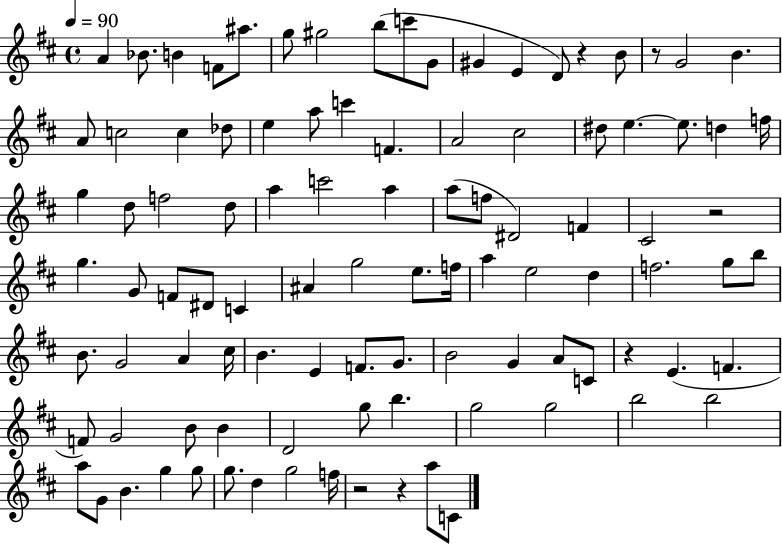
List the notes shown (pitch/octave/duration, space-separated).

A4/q Bb4/e. B4/q F4/e A#5/e. G5/e G#5/h B5/e C6/e G4/e G#4/q E4/q D4/e R/q B4/e R/e G4/h B4/q. A4/e C5/h C5/q Db5/e E5/q A5/e C6/q F4/q. A4/h C#5/h D#5/e E5/q. E5/e. D5/q F5/s G5/q D5/e F5/h D5/e A5/q C6/h A5/q A5/e F5/e D#4/h F4/q C#4/h R/h G5/q. G4/e F4/e D#4/e C4/q A#4/q G5/h E5/e. F5/s A5/q E5/h D5/q F5/h. G5/e B5/e B4/e. G4/h A4/q C#5/s B4/q. E4/q F4/e. G4/e. B4/h G4/q A4/e C4/e R/q E4/q. F4/q. F4/e G4/h B4/e B4/q D4/h G5/e B5/q. G5/h G5/h B5/h B5/h A5/e G4/e B4/q. G5/q G5/e G5/e. D5/q G5/h F5/s R/h R/q A5/e C4/e